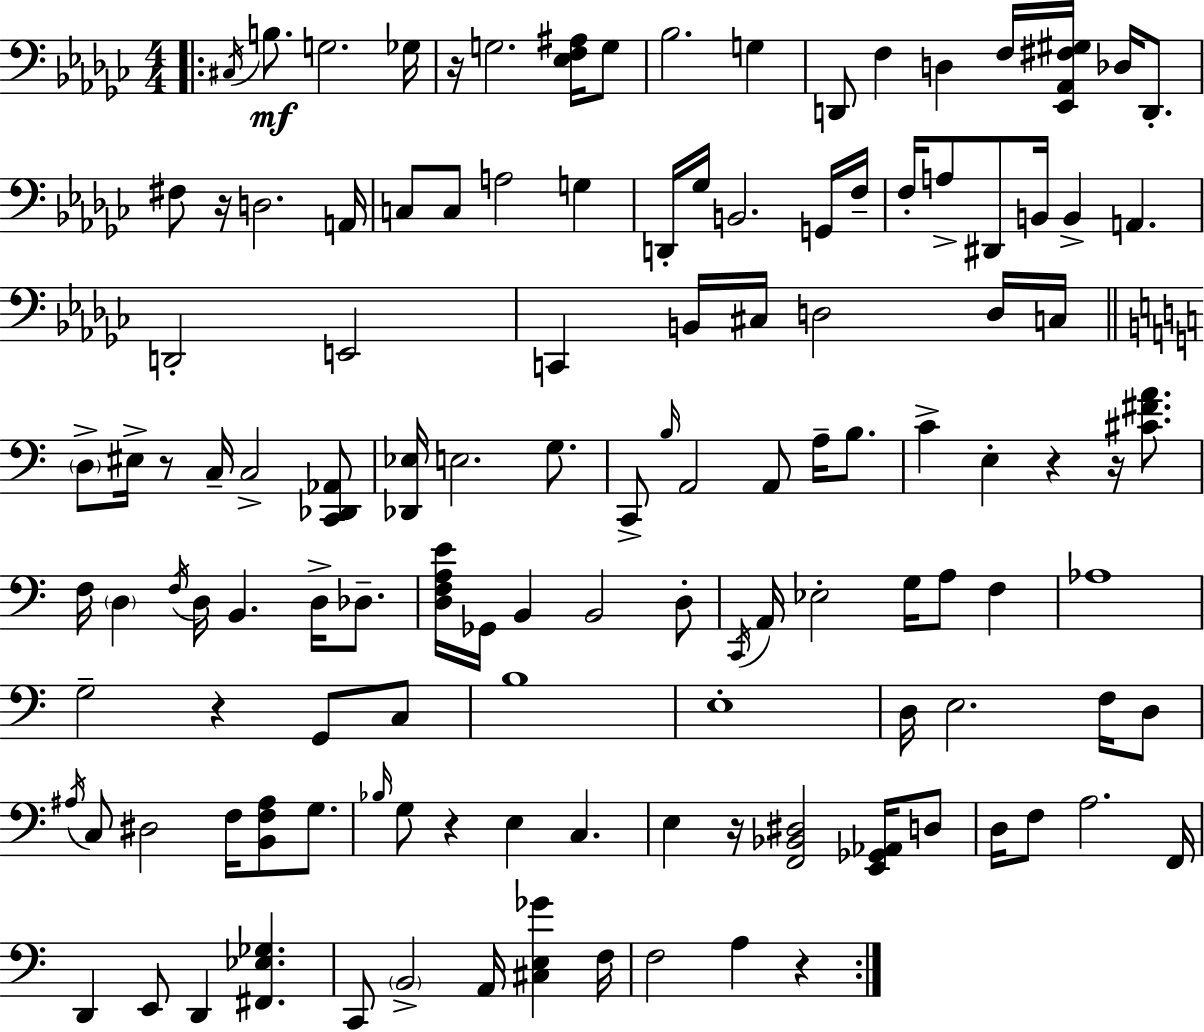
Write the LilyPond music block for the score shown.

{
  \clef bass
  \numericTimeSignature
  \time 4/4
  \key ees \minor
  \repeat volta 2 { \bar ".|:" \acciaccatura { cis16 }\mf b8. g2. ges16 | r16 g2. <ees f ais>16 g8 | bes2. g4 | d,8 f4 d4 f16 <ees, aes, fis gis>16 des16 d,8.-. | \break fis8 r16 d2. a,16 | c8 c8 a2 g4 | d,16-. ges16 b,2. g,16 f16-- | f16-. a8-> dis,8 b,16 b,4-> a,4. | \break d,2-. e,2 | c,4 b,16 cis16 d2 d16 c16 | \bar "||" \break \key c \major \parenthesize d8-> eis16-> r8 c16-- c2-> <c, des, aes,>8 | <des, ees>16 e2. g8. | c,8-> \grace { b16 } a,2 a,8 a16-- b8. | c'4-> e4-. r4 r16 <cis' fis' a'>8. | \break f16 \parenthesize d4 \acciaccatura { f16 } d16 b,4. d16-> des8.-- | <d f a e'>16 ges,16 b,4 b,2 d8-. | \acciaccatura { c,16 } a,16 ees2-. g16 a8 f4 | aes1 | \break g2-- r4 g,8 c8 | b1 | e1-. | d16 e2. f16 d8 | \break \acciaccatura { ais16 } c8 dis2 f16 <b, f ais>8 g8. | \grace { bes16 } g8 r4 e4 c4. | e4 r16 <f, bes, dis>2 <e, ges, aes,>16 d8 | d16 f8 a2. f,16 | \break d,4 e,8 d,4 <fis, ees ges>4. | c,8 \parenthesize b,2-> a,16 <cis e ges'>4 f16 | f2 a4 r4 | }
}